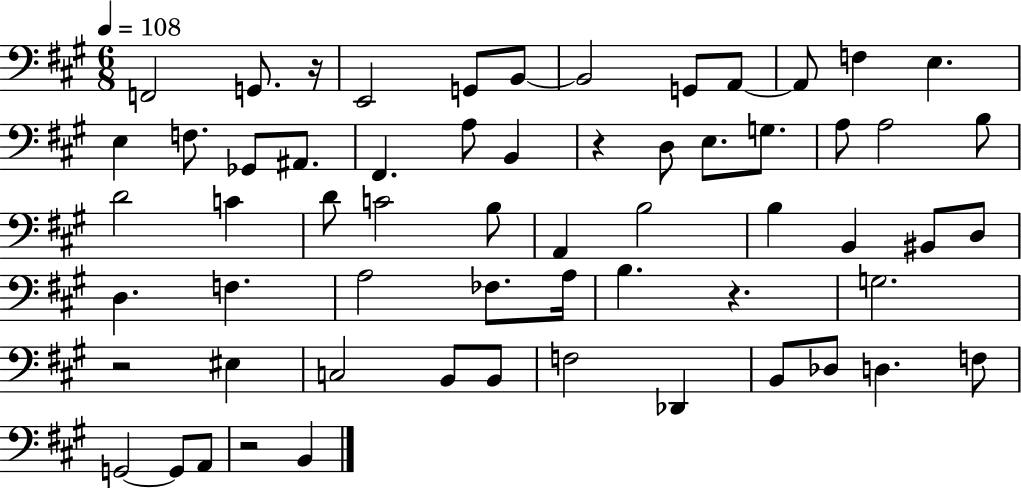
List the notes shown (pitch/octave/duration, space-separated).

F2/h G2/e. R/s E2/h G2/e B2/e B2/h G2/e A2/e A2/e F3/q E3/q. E3/q F3/e. Gb2/e A#2/e. F#2/q. A3/e B2/q R/q D3/e E3/e. G3/e. A3/e A3/h B3/e D4/h C4/q D4/e C4/h B3/e A2/q B3/h B3/q B2/q B#2/e D3/e D3/q. F3/q. A3/h Fb3/e. A3/s B3/q. R/q. G3/h. R/h E#3/q C3/h B2/e B2/e F3/h Db2/q B2/e Db3/e D3/q. F3/e G2/h G2/e A2/e R/h B2/q